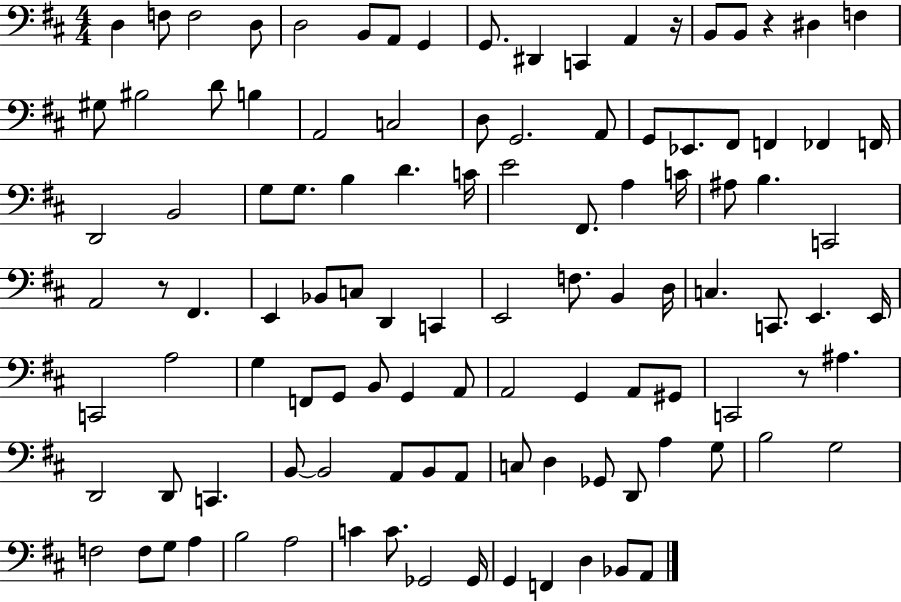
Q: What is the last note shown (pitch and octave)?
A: A2